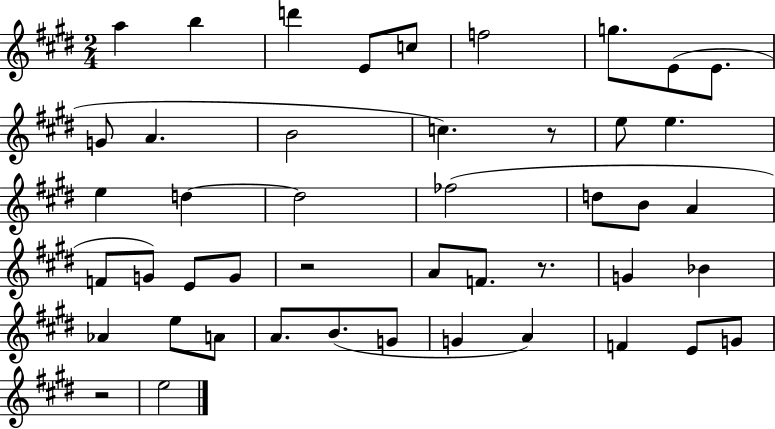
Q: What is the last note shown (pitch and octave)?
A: E5